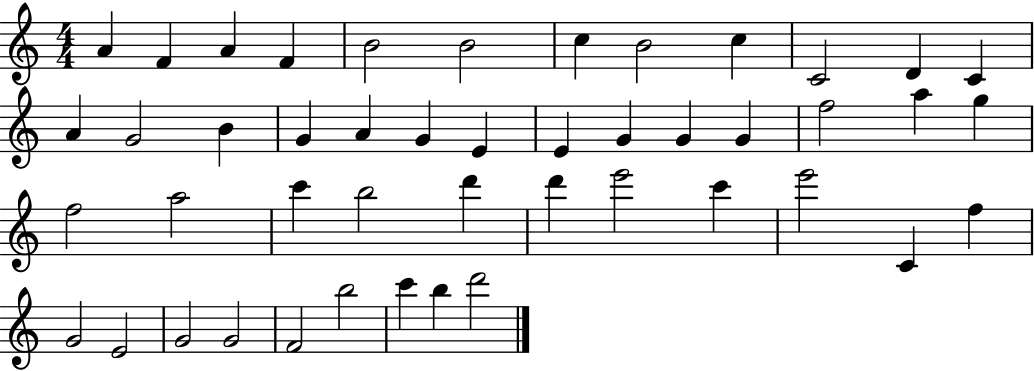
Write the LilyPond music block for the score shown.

{
  \clef treble
  \numericTimeSignature
  \time 4/4
  \key c \major
  a'4 f'4 a'4 f'4 | b'2 b'2 | c''4 b'2 c''4 | c'2 d'4 c'4 | \break a'4 g'2 b'4 | g'4 a'4 g'4 e'4 | e'4 g'4 g'4 g'4 | f''2 a''4 g''4 | \break f''2 a''2 | c'''4 b''2 d'''4 | d'''4 e'''2 c'''4 | e'''2 c'4 f''4 | \break g'2 e'2 | g'2 g'2 | f'2 b''2 | c'''4 b''4 d'''2 | \break \bar "|."
}